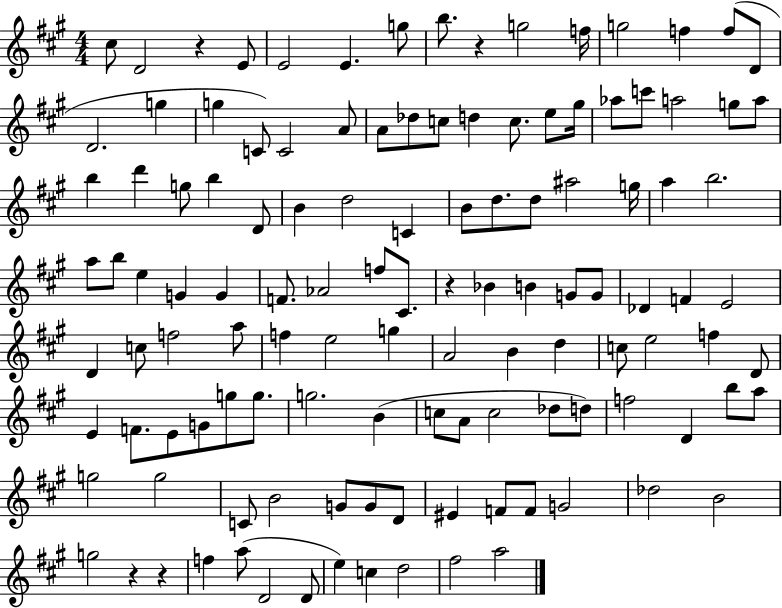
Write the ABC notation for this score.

X:1
T:
M:4/4
L:1/8
K:A
c D4 z2 E | E4 E3 =g | b3/2 z2 =g4 =f/2 | =g4 =f2 (=f D |
D6 =g2 | =g2 =C) =C4 A | A _d =c =d2 =c3/2 e g/2 | _a =c' =a4 =g =a |
b2 d'2 =g b2 D | B2 d4 =C2 | B d3/2 d ^a4 =g/2 | a2 b6 |
a b e2 =G2 =G2 | =F3/2 _A4 =f C3/2 | z2 _B2 =B2 =G =G | _D2 =F2 E4 |
D2 =c =f4 a | =f2 e4 =g2 | A4 B2 d2 | =c e4 =f2 D |
E2 =F3/2 E =G =g =g3/2 | =g6 (B2 | =c A =c4 _d =d) | =f4 D2 b a |
=g4 =g4 | =C B4 =G =G D | ^E2 =F =F =G4 | _d4 B4 |
=g4 z2 z2 | =f2 (a D4 D | e2) =c2 d4 | f4 a4 |]